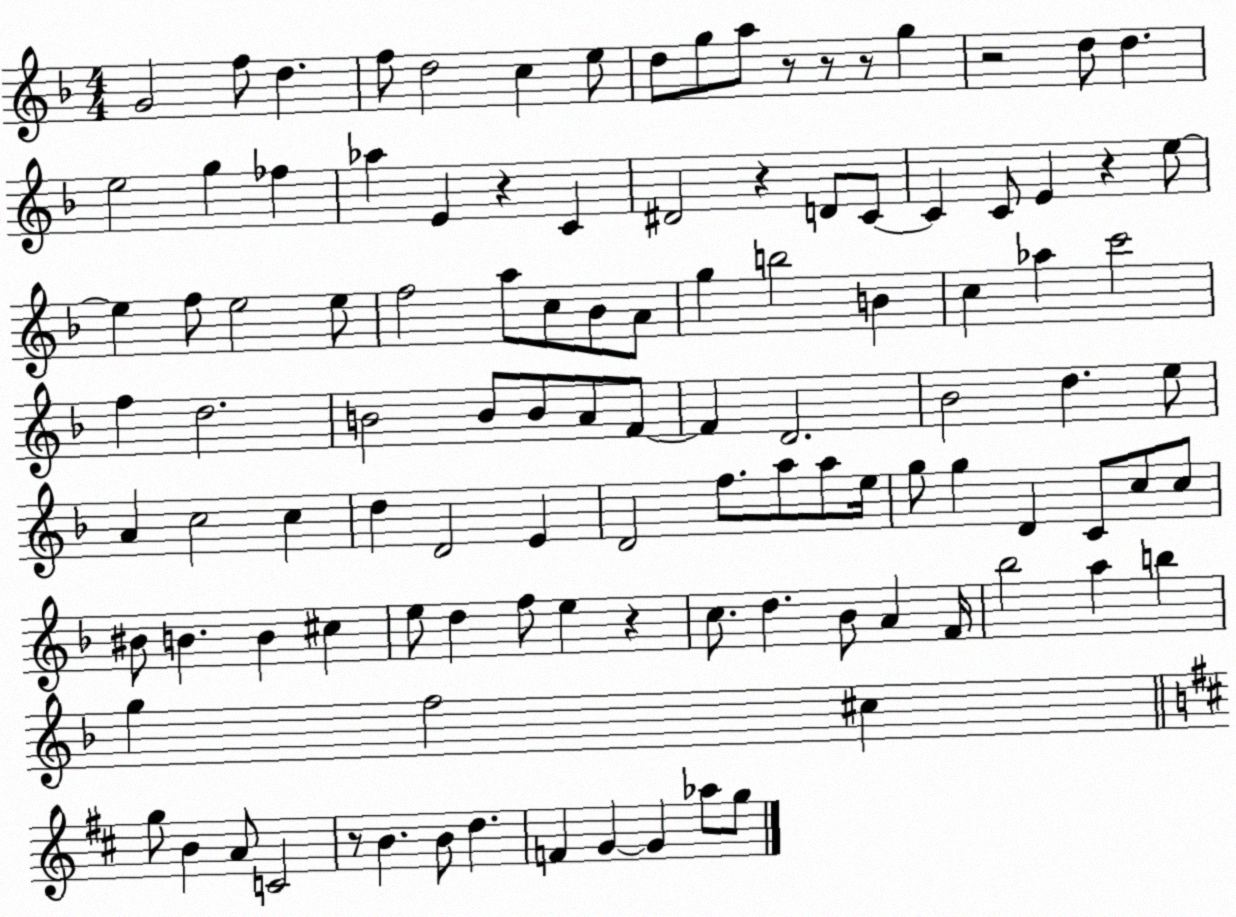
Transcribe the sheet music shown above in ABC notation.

X:1
T:
M:4/4
L:1/8
K:F
G4 f d3 | f d4 c2 e | d g a z z z g2 | z4 d d3 |
e4 g2 _f2 | _a2 E2 z2 C2 | ^D4 z2 =D C- | C2 C E2 z2 e- |
e2 f e4 e | f4 a c B A | g2 =b4 =B2 | c2 _a2 c'4 |
f2 d6 | =B4 =B =B A F- | F2 D6 | B4 d3 e |
A2 c4 c2 | d2 D4 E2 | D4 f3/2 a a e/2 | g g2 D2 C c c |
^B =B3 =B2 ^c2 | e d2 f e2 z2 | c3/2 d3 B A2 F/2 | b4 a2 =b2 |
g2 f4 ^c2 ||
K:D
g B2 A =C4 | z B3 B d3 | =F2 G2- G2 _a g |]